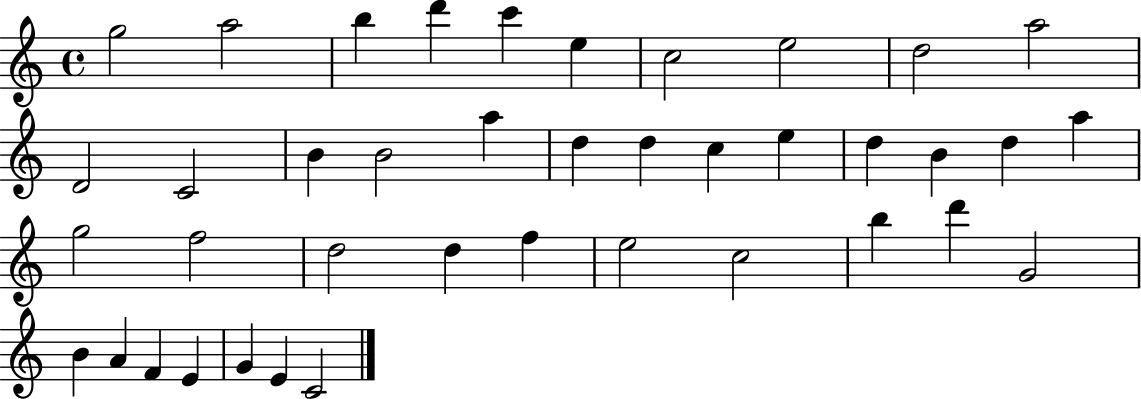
{
  \clef treble
  \time 4/4
  \defaultTimeSignature
  \key c \major
  g''2 a''2 | b''4 d'''4 c'''4 e''4 | c''2 e''2 | d''2 a''2 | \break d'2 c'2 | b'4 b'2 a''4 | d''4 d''4 c''4 e''4 | d''4 b'4 d''4 a''4 | \break g''2 f''2 | d''2 d''4 f''4 | e''2 c''2 | b''4 d'''4 g'2 | \break b'4 a'4 f'4 e'4 | g'4 e'4 c'2 | \bar "|."
}